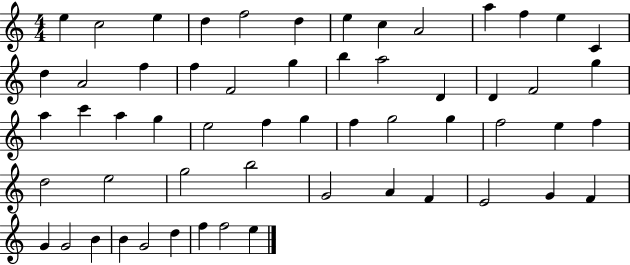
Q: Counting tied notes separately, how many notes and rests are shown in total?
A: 57